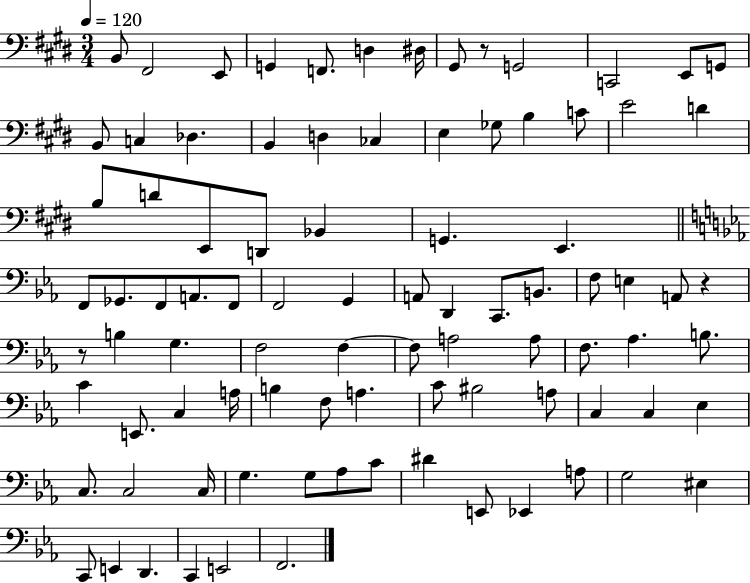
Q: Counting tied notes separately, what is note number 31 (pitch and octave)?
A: E2